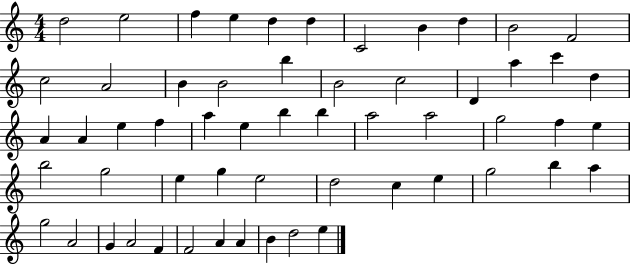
{
  \clef treble
  \numericTimeSignature
  \time 4/4
  \key c \major
  d''2 e''2 | f''4 e''4 d''4 d''4 | c'2 b'4 d''4 | b'2 f'2 | \break c''2 a'2 | b'4 b'2 b''4 | b'2 c''2 | d'4 a''4 c'''4 d''4 | \break a'4 a'4 e''4 f''4 | a''4 e''4 b''4 b''4 | a''2 a''2 | g''2 f''4 e''4 | \break b''2 g''2 | e''4 g''4 e''2 | d''2 c''4 e''4 | g''2 b''4 a''4 | \break g''2 a'2 | g'4 a'2 f'4 | f'2 a'4 a'4 | b'4 d''2 e''4 | \break \bar "|."
}